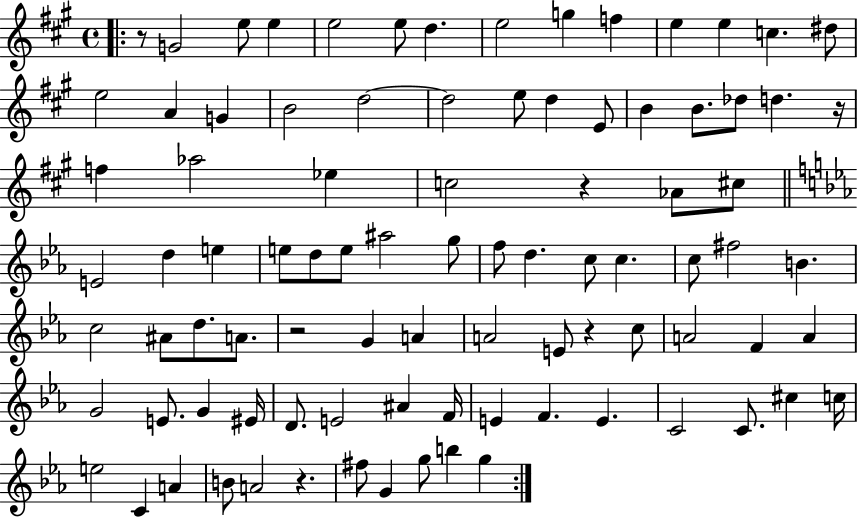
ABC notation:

X:1
T:
M:C
L:1/8
K:A
|: z =G4 e e2 | e4 e d3 | e4 =g2 =f2 | e2 e2 =c3 ^d |
e4 A2 =G2 | B4 d4- | d4 e d2 E | B2 B3/2 _d =d3 z/2 |
=f2 _a4 _e2 | =c4 z2 _A ^c ||
K:Cm
=E4 d2 =e2 | =e d =e ^a4 g | f d3 c c3 | c ^f4 =B3 |
c4 ^A d3/2 =A3/2 | z4 G2 =A2 | =A4 =E z2 c | =A4 F2 =A2 |
G4 =E3/2 G2 ^E/2 | D3/2 =E4 ^A2 F/2 | =E2 F3 =E3 | C4 C3/2 ^c2 =c/2 |
=e4 C2 =A2 | =B =A4 z3 | ^f G2 g =b2 g2 :|